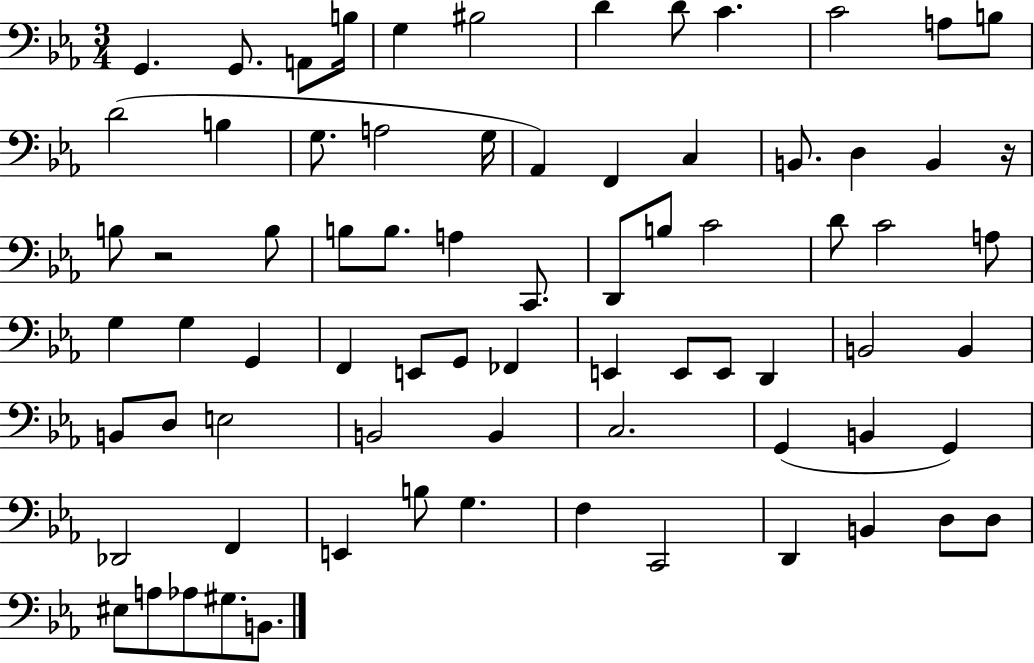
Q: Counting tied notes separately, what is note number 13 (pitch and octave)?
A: D4